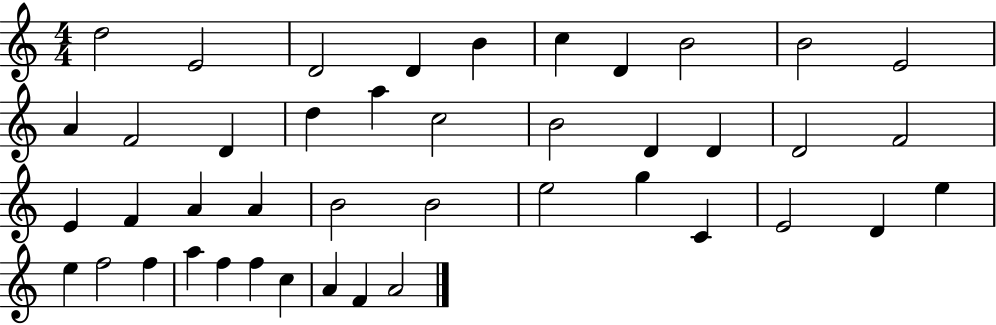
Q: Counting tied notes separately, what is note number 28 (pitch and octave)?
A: E5